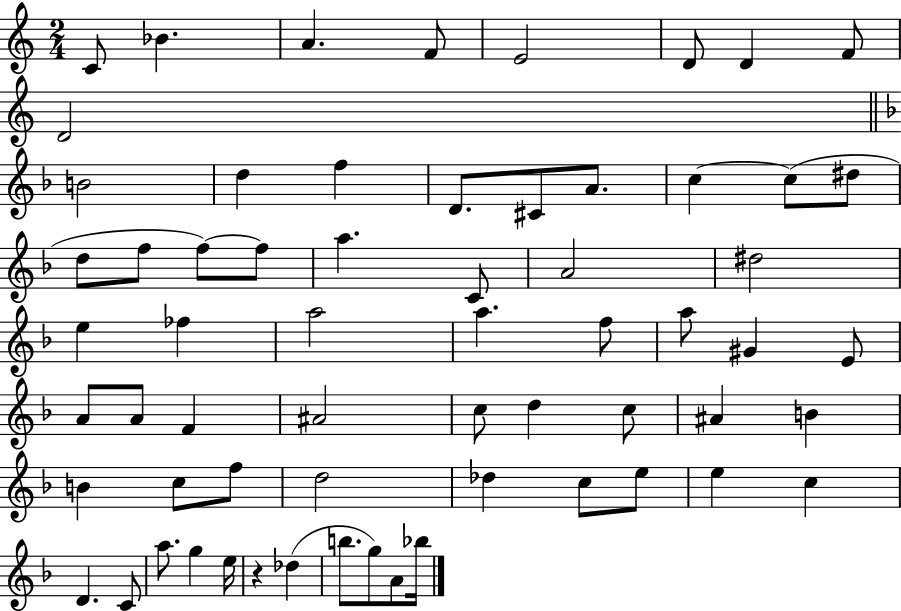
X:1
T:
M:2/4
L:1/8
K:C
C _B3 | A3 F | E4 | D D2 F |
D4 ||
K:Dm
=B4 | d2 f2 | D3/2 ^C A3/2 | c2- (c ^d |
d f f-) f | a3 C | A4 | ^d4 |
e2 _f2 | a4 | a3 f | a ^G2 E |
A A F2 | ^A4 | c d2 c | ^A2 =B2 |
=B2 c f | d4 | _d2 c e | e2 c2 |
D3 C | a3/2 g2 e/2 | z2 (_d2 | =b3/2 g) A _b/2 |]